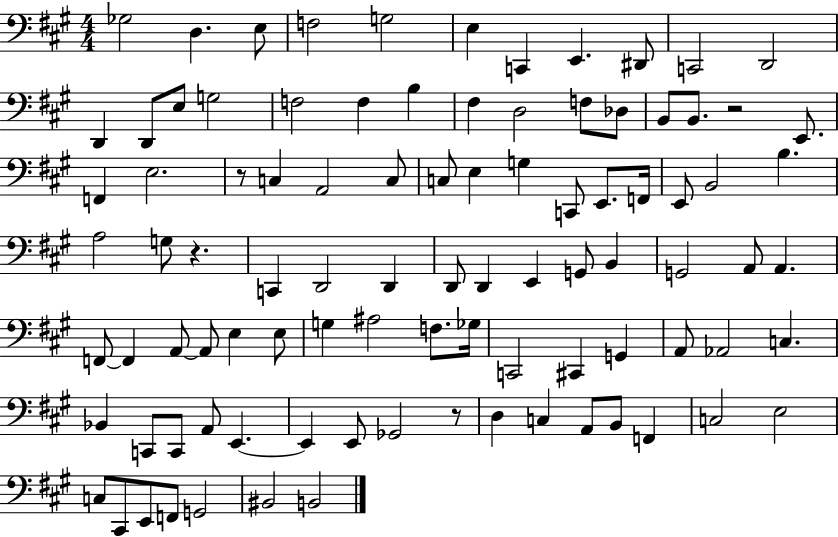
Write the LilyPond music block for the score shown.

{
  \clef bass
  \numericTimeSignature
  \time 4/4
  \key a \major
  ges2 d4. e8 | f2 g2 | e4 c,4 e,4. dis,8 | c,2 d,2 | \break d,4 d,8 e8 g2 | f2 f4 b4 | fis4 d2 f8 des8 | b,8 b,8. r2 e,8. | \break f,4 e2. | r8 c4 a,2 c8 | c8 e4 g4 c,8 e,8. f,16 | e,8 b,2 b4. | \break a2 g8 r4. | c,4 d,2 d,4 | d,8 d,4 e,4 g,8 b,4 | g,2 a,8 a,4. | \break f,8~ f,4 a,8~ a,8 e4 e8 | g4 ais2 f8. ges16 | c,2 cis,4 g,4 | a,8 aes,2 c4. | \break bes,4 c,8 c,8 a,8 e,4.~ | e,4 e,8 ges,2 r8 | d4 c4 a,8 b,8 f,4 | c2 e2 | \break c8 cis,8 e,8 f,8 g,2 | bis,2 b,2 | \bar "|."
}